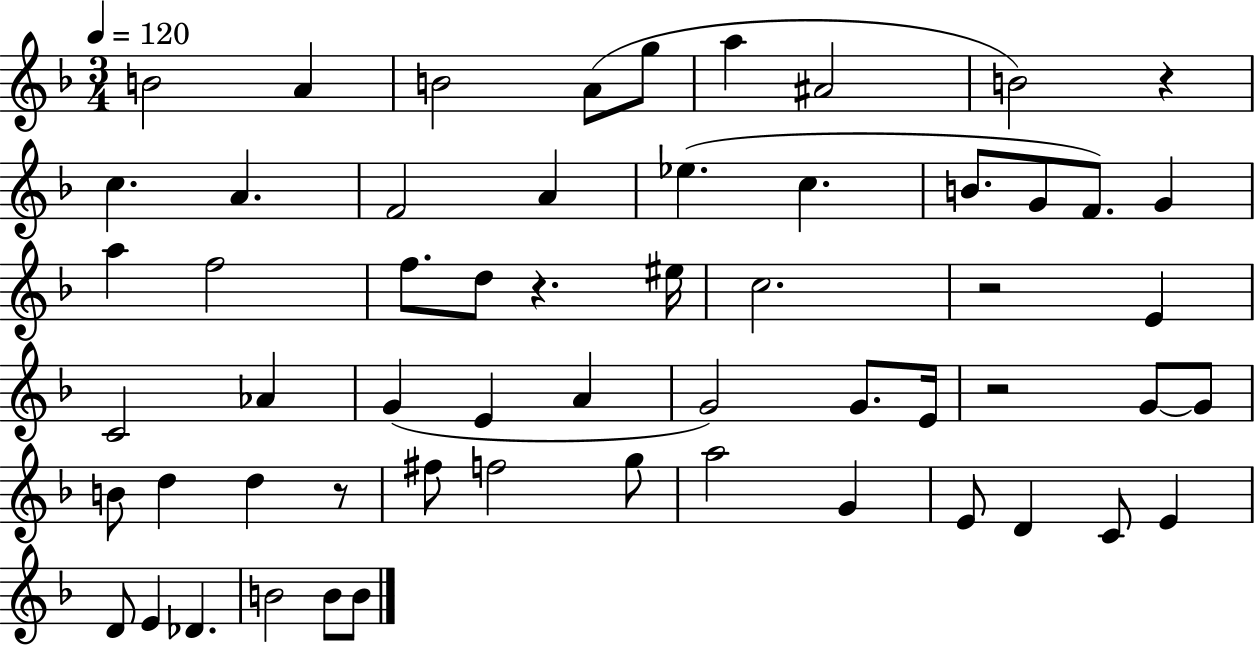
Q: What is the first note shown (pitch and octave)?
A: B4